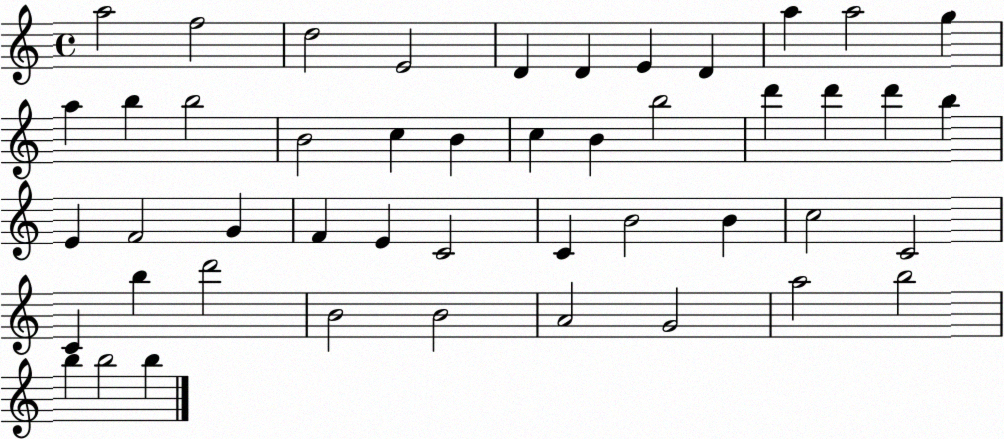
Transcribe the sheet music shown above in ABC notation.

X:1
T:
M:C
L:1/8
K:C
a4 f4 | d4 E4 | D2 D2 E2 D2 | a2 a4 g2 |
a2 b2 b4 | B4 c2 B2 | c2 B2 b4 | d'2 d'2 d'2 b2 |
E2 F4 G2 | F2 E2 C4 | C2 B4 B2 | c4 C4 |
C2 b2 d'4 | B4 B4 | A4 G4 | a4 b4 |
b2 b4 b2 |]